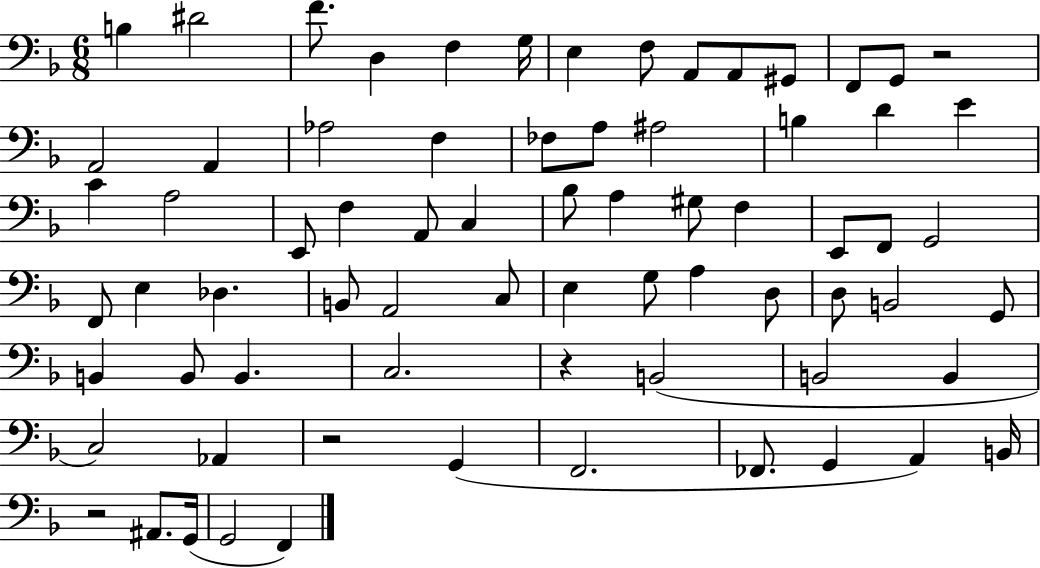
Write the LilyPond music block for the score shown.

{
  \clef bass
  \numericTimeSignature
  \time 6/8
  \key f \major
  b4 dis'2 | f'8. d4 f4 g16 | e4 f8 a,8 a,8 gis,8 | f,8 g,8 r2 | \break a,2 a,4 | aes2 f4 | fes8 a8 ais2 | b4 d'4 e'4 | \break c'4 a2 | e,8 f4 a,8 c4 | bes8 a4 gis8 f4 | e,8 f,8 g,2 | \break f,8 e4 des4. | b,8 a,2 c8 | e4 g8 a4 d8 | d8 b,2 g,8 | \break b,4 b,8 b,4. | c2. | r4 b,2( | b,2 b,4 | \break c2) aes,4 | r2 g,4( | f,2. | fes,8. g,4 a,4) b,16 | \break r2 ais,8. g,16( | g,2 f,4) | \bar "|."
}